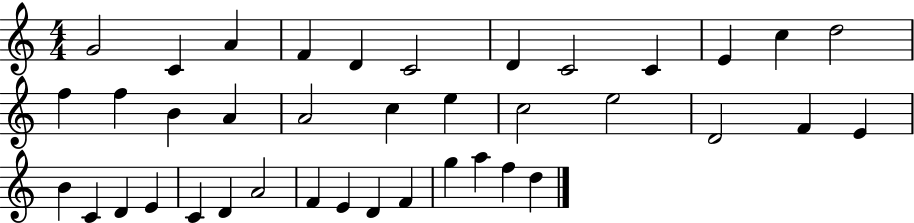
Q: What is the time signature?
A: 4/4